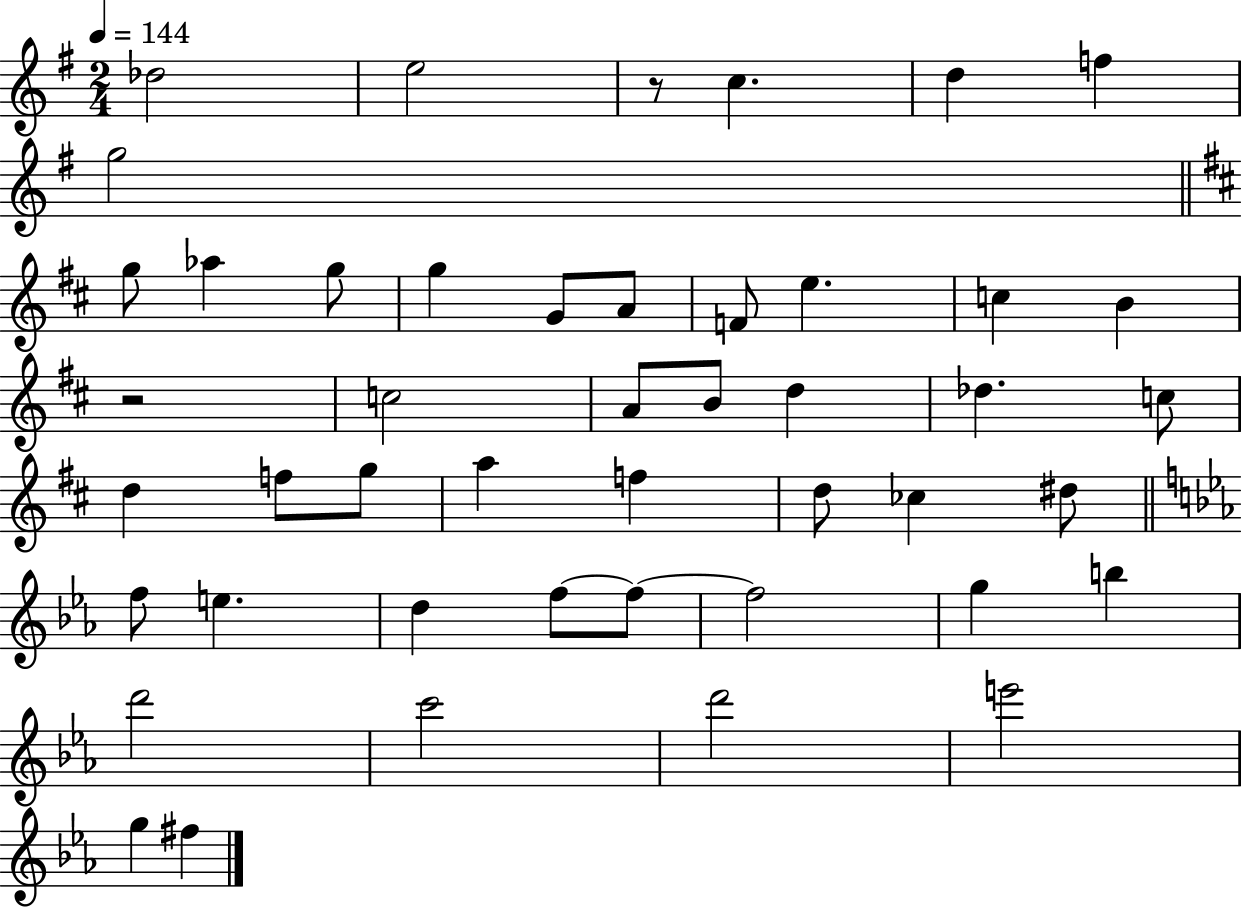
Db5/h E5/h R/e C5/q. D5/q F5/q G5/h G5/e Ab5/q G5/e G5/q G4/e A4/e F4/e E5/q. C5/q B4/q R/h C5/h A4/e B4/e D5/q Db5/q. C5/e D5/q F5/e G5/e A5/q F5/q D5/e Cb5/q D#5/e F5/e E5/q. D5/q F5/e F5/e F5/h G5/q B5/q D6/h C6/h D6/h E6/h G5/q F#5/q